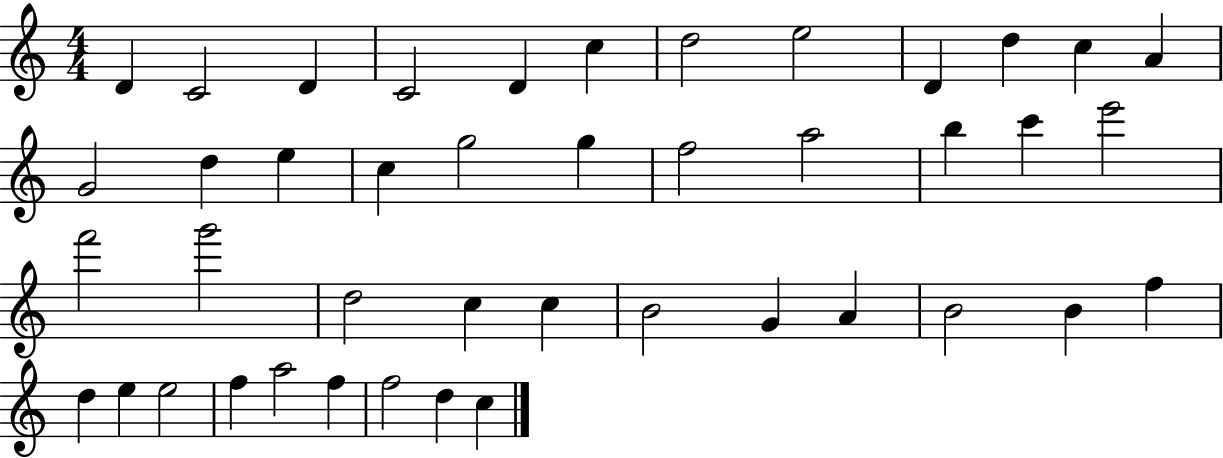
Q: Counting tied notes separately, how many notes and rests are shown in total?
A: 43